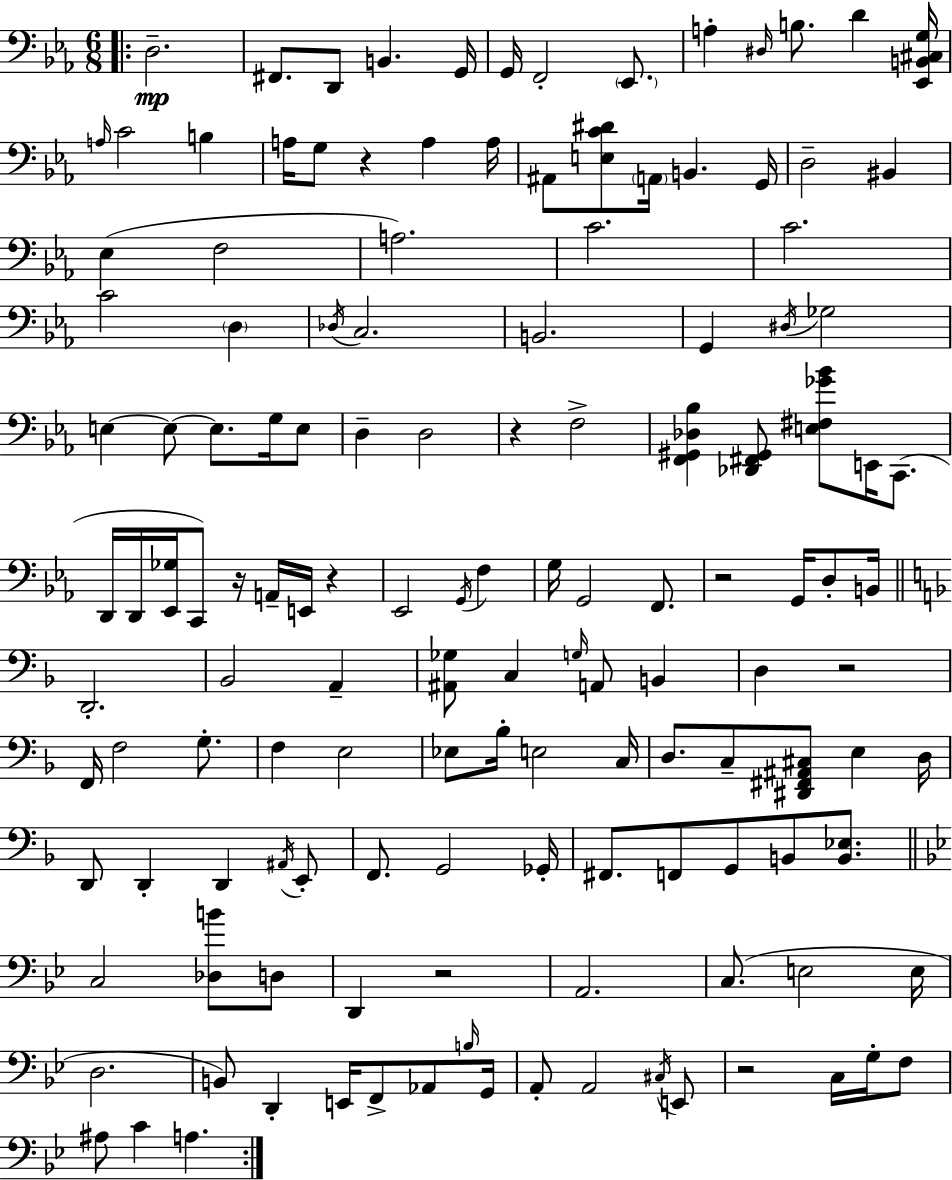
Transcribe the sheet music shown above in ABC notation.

X:1
T:
M:6/8
L:1/8
K:Eb clef=bass
|: !mp!!tenuto!D,6 | ^F,,3/2 D,, =B,,3 G,,/2 | G,,/2 .F,,4 E,,3/2 | .=A,2 {^D,/2} =B,3/2 =D2 [E,,=B,,^C,G,]/2 |
{=A,/2} C4 =B,2 | =A,/2 G, z2 =A,2 =A,/2 | ^A,, [=E,C^D] =A,,/2 =B,,3 G,,/2 | !tenuto!D,4 ^B,,2 |
(E,2 F,4 | =A,6) | C6 | C6 |
C4 D,2 | {/_D,/2} C,6 | =B,,6 | G,,2 {/^D,/2} _G,4 |
=E,2- =E,- =E,3/2 G,/2 =E, | !tenuto!D,2 D,4 | z2 !accent!F,4 | [F,,^G,,_D,B,]2 [_D,,^F,,^G,,] [=E,^F,_GB] =E,,/2 (C,,3/2 |
D,,/2 D,,/2 [E,,_G,]/2 C,,) z/2 !tenuto!=A,,/2 =E,,/2 z2 | E,,4 {/G,,/2} F,2 | G,/2 G,,4 F,,3/2 | z4 G,,/2 .D, =B,,/2 ||
K:Dm clef=bass
.D,,6 | B,,4 !tenuto!A,,2 | [^A,,_G,] C,2 {=G,/2} =A,, =B,,2 | D,2 z4 |
F,,/2 F,4 .G,3/2 | F,2 E,4 | _E, .B,/2 =E,4 C,/2 | D,3/2 !tenuto!C, [^D,,^F,,^A,,^C,] E,2 =D,/2 |
D,, .D,,2 D,,2 {/^A,,/2} .E,, | F,,3/2 G,,4 ._G,,/2 | ^F,,3/2 =F,, G,, =B,, [=B,,_E,]3/2 ||
K:Bb clef=bass
C,4 [_D,=B] =D, | D,,2 z4 | A,,6 | (C,3/2 =E,4 =E,/2 |
D,6 | =B,,) .D,,2 =E,,/2 !accent!F,, _A,, {=B,/2} G,,/2 | .A,, A,,4 {/^C,/2} =E,, | z4 C,/2 .G,/2 F, |
^A, C2 =A,3 :|